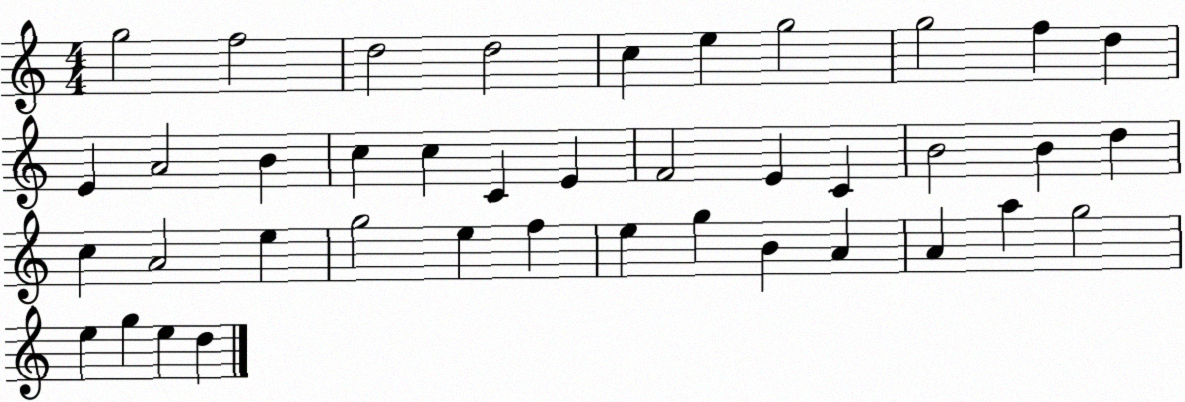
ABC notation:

X:1
T:
M:4/4
L:1/8
K:C
g4 f4 | d4 d4 | c2 e2 g4 | g4 f2 d2 |
E2 A4 B2 | c2 c2 C2 E2 | F4 E2 C2 | B4 B2 d2 |
c2 A4 e2 | g4 e2 f2 | e2 g2 B2 A2 | A2 a2 g4 |
e2 g2 e2 d2 |]